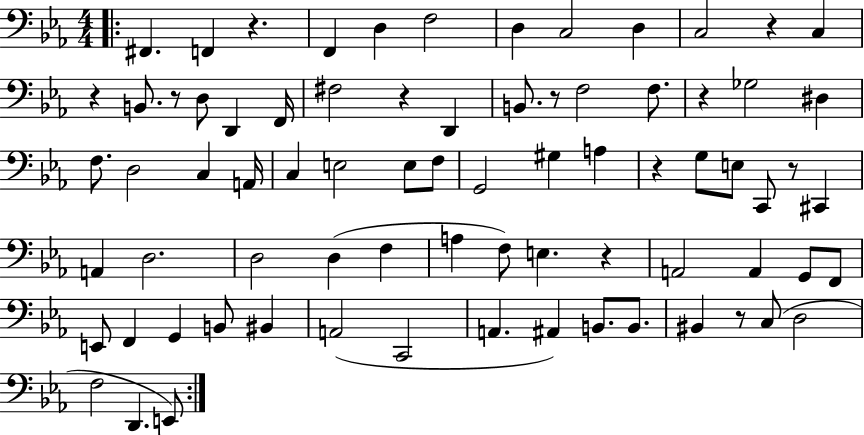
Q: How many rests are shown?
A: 11